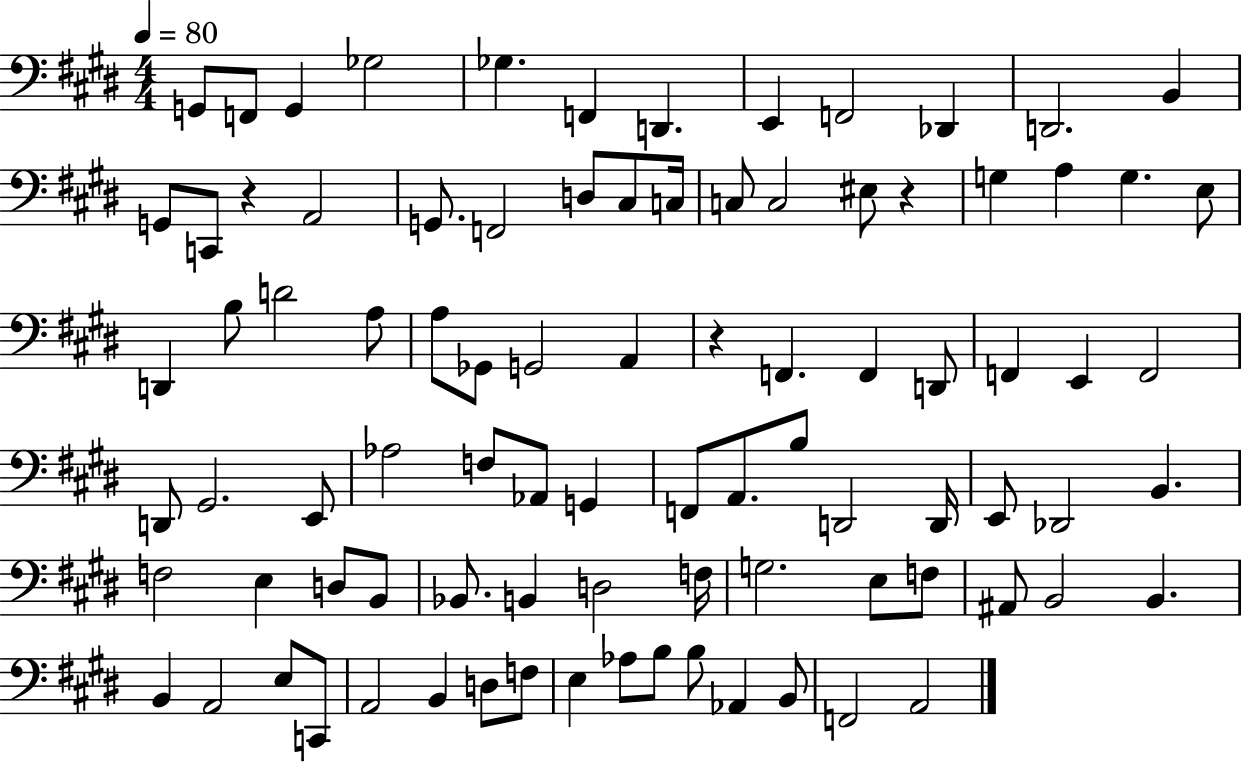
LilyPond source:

{
  \clef bass
  \numericTimeSignature
  \time 4/4
  \key e \major
  \tempo 4 = 80
  g,8 f,8 g,4 ges2 | ges4. f,4 d,4. | e,4 f,2 des,4 | d,2. b,4 | \break g,8 c,8 r4 a,2 | g,8. f,2 d8 cis8 c16 | c8 c2 eis8 r4 | g4 a4 g4. e8 | \break d,4 b8 d'2 a8 | a8 ges,8 g,2 a,4 | r4 f,4. f,4 d,8 | f,4 e,4 f,2 | \break d,8 gis,2. e,8 | aes2 f8 aes,8 g,4 | f,8 a,8. b8 d,2 d,16 | e,8 des,2 b,4. | \break f2 e4 d8 b,8 | bes,8. b,4 d2 f16 | g2. e8 f8 | ais,8 b,2 b,4. | \break b,4 a,2 e8 c,8 | a,2 b,4 d8 f8 | e4 aes8 b8 b8 aes,4 b,8 | f,2 a,2 | \break \bar "|."
}